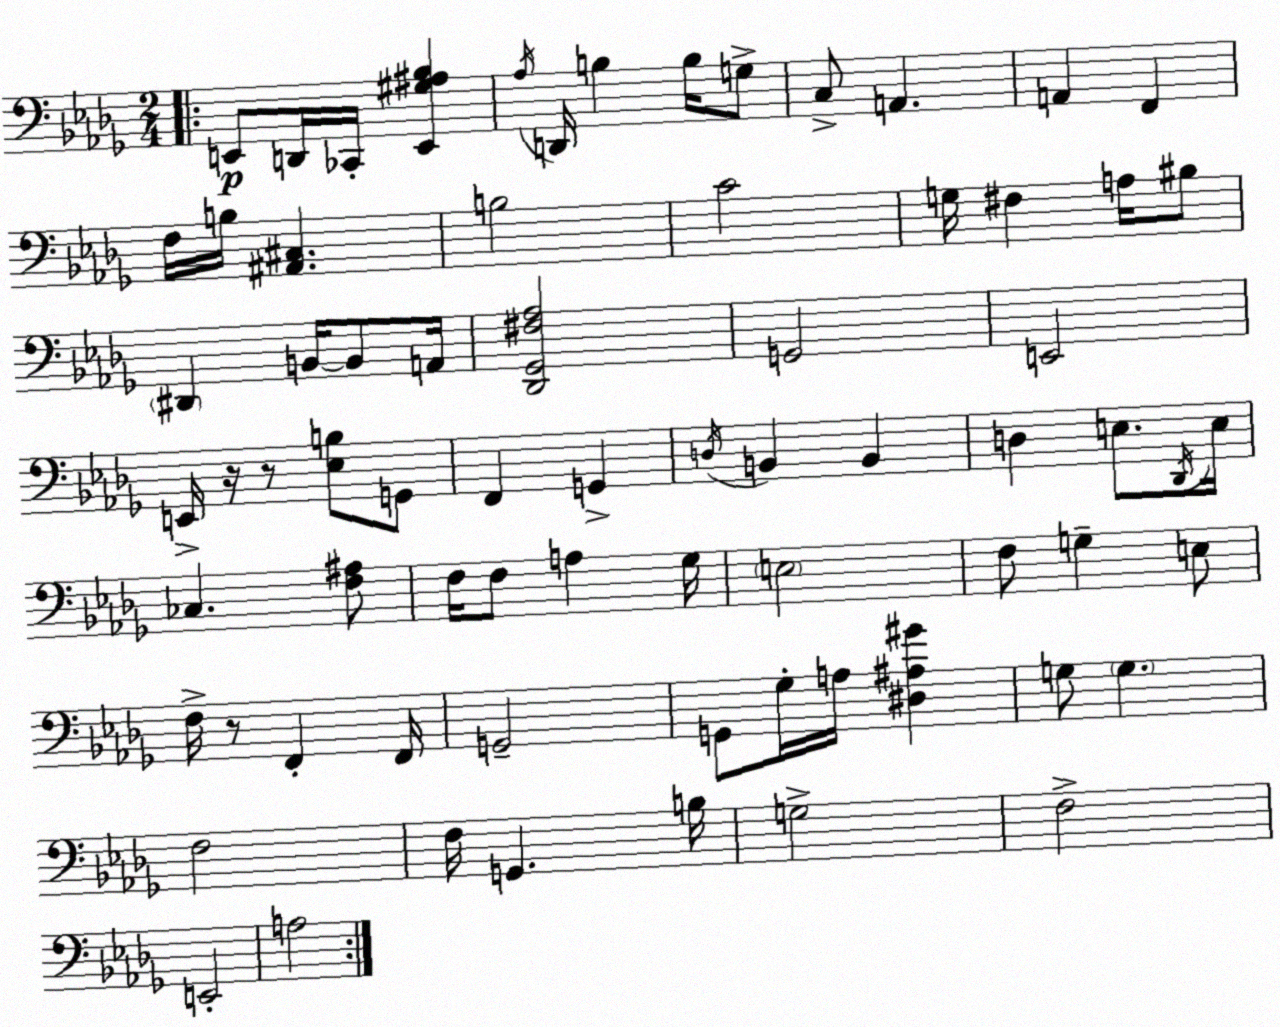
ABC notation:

X:1
T:
M:2/4
L:1/8
K:Bbm clef=bass
|: !p!=E,, =D,,/2 ._C,,/2 [=E,,^G,^A,B,]2 | {/A,/2} =D,,/2 =B,2 =B,/2 !accent!=G, | !accent!C, =A,,3 | =A,,2 F,,2 |
F,/2 =B,/2 [^A,,^C,]3 | =B,4 | C4 | =G,/2 ^F,2 =A,/2 ^B, |
^D,,2 =B,,/2- =B,, =A,,/2 | [D,,G,,^F,A,]4 | =G,,4 | =E,,4 |
!accent!=E,,/2 z/2 z [_E,=B,] =G,, | F,,2 !accent!=G,,2 | {/=D,/2} =B,,2 =B,,2 | =D,2 =E,3/2 {/_D,,/2} =E,/2 |
_C,3 [F,^A,] | F,/2 F, =A,2 G,/2 | =E,4 | F, !tenuto!=G,2 =E, |
!accent!F,/2 z .F,,2 F,,/2 | !tenuto!=G,,4 | =G,, ._G,/2 =A,/2 [^D,^A,^G]2 | =G, =G,3 |
F,4 | F,/2 =G,,3 =B,/2 | !accent!=G,4 | !accent!F,4 |
.=E,,4 | =A,4 :|